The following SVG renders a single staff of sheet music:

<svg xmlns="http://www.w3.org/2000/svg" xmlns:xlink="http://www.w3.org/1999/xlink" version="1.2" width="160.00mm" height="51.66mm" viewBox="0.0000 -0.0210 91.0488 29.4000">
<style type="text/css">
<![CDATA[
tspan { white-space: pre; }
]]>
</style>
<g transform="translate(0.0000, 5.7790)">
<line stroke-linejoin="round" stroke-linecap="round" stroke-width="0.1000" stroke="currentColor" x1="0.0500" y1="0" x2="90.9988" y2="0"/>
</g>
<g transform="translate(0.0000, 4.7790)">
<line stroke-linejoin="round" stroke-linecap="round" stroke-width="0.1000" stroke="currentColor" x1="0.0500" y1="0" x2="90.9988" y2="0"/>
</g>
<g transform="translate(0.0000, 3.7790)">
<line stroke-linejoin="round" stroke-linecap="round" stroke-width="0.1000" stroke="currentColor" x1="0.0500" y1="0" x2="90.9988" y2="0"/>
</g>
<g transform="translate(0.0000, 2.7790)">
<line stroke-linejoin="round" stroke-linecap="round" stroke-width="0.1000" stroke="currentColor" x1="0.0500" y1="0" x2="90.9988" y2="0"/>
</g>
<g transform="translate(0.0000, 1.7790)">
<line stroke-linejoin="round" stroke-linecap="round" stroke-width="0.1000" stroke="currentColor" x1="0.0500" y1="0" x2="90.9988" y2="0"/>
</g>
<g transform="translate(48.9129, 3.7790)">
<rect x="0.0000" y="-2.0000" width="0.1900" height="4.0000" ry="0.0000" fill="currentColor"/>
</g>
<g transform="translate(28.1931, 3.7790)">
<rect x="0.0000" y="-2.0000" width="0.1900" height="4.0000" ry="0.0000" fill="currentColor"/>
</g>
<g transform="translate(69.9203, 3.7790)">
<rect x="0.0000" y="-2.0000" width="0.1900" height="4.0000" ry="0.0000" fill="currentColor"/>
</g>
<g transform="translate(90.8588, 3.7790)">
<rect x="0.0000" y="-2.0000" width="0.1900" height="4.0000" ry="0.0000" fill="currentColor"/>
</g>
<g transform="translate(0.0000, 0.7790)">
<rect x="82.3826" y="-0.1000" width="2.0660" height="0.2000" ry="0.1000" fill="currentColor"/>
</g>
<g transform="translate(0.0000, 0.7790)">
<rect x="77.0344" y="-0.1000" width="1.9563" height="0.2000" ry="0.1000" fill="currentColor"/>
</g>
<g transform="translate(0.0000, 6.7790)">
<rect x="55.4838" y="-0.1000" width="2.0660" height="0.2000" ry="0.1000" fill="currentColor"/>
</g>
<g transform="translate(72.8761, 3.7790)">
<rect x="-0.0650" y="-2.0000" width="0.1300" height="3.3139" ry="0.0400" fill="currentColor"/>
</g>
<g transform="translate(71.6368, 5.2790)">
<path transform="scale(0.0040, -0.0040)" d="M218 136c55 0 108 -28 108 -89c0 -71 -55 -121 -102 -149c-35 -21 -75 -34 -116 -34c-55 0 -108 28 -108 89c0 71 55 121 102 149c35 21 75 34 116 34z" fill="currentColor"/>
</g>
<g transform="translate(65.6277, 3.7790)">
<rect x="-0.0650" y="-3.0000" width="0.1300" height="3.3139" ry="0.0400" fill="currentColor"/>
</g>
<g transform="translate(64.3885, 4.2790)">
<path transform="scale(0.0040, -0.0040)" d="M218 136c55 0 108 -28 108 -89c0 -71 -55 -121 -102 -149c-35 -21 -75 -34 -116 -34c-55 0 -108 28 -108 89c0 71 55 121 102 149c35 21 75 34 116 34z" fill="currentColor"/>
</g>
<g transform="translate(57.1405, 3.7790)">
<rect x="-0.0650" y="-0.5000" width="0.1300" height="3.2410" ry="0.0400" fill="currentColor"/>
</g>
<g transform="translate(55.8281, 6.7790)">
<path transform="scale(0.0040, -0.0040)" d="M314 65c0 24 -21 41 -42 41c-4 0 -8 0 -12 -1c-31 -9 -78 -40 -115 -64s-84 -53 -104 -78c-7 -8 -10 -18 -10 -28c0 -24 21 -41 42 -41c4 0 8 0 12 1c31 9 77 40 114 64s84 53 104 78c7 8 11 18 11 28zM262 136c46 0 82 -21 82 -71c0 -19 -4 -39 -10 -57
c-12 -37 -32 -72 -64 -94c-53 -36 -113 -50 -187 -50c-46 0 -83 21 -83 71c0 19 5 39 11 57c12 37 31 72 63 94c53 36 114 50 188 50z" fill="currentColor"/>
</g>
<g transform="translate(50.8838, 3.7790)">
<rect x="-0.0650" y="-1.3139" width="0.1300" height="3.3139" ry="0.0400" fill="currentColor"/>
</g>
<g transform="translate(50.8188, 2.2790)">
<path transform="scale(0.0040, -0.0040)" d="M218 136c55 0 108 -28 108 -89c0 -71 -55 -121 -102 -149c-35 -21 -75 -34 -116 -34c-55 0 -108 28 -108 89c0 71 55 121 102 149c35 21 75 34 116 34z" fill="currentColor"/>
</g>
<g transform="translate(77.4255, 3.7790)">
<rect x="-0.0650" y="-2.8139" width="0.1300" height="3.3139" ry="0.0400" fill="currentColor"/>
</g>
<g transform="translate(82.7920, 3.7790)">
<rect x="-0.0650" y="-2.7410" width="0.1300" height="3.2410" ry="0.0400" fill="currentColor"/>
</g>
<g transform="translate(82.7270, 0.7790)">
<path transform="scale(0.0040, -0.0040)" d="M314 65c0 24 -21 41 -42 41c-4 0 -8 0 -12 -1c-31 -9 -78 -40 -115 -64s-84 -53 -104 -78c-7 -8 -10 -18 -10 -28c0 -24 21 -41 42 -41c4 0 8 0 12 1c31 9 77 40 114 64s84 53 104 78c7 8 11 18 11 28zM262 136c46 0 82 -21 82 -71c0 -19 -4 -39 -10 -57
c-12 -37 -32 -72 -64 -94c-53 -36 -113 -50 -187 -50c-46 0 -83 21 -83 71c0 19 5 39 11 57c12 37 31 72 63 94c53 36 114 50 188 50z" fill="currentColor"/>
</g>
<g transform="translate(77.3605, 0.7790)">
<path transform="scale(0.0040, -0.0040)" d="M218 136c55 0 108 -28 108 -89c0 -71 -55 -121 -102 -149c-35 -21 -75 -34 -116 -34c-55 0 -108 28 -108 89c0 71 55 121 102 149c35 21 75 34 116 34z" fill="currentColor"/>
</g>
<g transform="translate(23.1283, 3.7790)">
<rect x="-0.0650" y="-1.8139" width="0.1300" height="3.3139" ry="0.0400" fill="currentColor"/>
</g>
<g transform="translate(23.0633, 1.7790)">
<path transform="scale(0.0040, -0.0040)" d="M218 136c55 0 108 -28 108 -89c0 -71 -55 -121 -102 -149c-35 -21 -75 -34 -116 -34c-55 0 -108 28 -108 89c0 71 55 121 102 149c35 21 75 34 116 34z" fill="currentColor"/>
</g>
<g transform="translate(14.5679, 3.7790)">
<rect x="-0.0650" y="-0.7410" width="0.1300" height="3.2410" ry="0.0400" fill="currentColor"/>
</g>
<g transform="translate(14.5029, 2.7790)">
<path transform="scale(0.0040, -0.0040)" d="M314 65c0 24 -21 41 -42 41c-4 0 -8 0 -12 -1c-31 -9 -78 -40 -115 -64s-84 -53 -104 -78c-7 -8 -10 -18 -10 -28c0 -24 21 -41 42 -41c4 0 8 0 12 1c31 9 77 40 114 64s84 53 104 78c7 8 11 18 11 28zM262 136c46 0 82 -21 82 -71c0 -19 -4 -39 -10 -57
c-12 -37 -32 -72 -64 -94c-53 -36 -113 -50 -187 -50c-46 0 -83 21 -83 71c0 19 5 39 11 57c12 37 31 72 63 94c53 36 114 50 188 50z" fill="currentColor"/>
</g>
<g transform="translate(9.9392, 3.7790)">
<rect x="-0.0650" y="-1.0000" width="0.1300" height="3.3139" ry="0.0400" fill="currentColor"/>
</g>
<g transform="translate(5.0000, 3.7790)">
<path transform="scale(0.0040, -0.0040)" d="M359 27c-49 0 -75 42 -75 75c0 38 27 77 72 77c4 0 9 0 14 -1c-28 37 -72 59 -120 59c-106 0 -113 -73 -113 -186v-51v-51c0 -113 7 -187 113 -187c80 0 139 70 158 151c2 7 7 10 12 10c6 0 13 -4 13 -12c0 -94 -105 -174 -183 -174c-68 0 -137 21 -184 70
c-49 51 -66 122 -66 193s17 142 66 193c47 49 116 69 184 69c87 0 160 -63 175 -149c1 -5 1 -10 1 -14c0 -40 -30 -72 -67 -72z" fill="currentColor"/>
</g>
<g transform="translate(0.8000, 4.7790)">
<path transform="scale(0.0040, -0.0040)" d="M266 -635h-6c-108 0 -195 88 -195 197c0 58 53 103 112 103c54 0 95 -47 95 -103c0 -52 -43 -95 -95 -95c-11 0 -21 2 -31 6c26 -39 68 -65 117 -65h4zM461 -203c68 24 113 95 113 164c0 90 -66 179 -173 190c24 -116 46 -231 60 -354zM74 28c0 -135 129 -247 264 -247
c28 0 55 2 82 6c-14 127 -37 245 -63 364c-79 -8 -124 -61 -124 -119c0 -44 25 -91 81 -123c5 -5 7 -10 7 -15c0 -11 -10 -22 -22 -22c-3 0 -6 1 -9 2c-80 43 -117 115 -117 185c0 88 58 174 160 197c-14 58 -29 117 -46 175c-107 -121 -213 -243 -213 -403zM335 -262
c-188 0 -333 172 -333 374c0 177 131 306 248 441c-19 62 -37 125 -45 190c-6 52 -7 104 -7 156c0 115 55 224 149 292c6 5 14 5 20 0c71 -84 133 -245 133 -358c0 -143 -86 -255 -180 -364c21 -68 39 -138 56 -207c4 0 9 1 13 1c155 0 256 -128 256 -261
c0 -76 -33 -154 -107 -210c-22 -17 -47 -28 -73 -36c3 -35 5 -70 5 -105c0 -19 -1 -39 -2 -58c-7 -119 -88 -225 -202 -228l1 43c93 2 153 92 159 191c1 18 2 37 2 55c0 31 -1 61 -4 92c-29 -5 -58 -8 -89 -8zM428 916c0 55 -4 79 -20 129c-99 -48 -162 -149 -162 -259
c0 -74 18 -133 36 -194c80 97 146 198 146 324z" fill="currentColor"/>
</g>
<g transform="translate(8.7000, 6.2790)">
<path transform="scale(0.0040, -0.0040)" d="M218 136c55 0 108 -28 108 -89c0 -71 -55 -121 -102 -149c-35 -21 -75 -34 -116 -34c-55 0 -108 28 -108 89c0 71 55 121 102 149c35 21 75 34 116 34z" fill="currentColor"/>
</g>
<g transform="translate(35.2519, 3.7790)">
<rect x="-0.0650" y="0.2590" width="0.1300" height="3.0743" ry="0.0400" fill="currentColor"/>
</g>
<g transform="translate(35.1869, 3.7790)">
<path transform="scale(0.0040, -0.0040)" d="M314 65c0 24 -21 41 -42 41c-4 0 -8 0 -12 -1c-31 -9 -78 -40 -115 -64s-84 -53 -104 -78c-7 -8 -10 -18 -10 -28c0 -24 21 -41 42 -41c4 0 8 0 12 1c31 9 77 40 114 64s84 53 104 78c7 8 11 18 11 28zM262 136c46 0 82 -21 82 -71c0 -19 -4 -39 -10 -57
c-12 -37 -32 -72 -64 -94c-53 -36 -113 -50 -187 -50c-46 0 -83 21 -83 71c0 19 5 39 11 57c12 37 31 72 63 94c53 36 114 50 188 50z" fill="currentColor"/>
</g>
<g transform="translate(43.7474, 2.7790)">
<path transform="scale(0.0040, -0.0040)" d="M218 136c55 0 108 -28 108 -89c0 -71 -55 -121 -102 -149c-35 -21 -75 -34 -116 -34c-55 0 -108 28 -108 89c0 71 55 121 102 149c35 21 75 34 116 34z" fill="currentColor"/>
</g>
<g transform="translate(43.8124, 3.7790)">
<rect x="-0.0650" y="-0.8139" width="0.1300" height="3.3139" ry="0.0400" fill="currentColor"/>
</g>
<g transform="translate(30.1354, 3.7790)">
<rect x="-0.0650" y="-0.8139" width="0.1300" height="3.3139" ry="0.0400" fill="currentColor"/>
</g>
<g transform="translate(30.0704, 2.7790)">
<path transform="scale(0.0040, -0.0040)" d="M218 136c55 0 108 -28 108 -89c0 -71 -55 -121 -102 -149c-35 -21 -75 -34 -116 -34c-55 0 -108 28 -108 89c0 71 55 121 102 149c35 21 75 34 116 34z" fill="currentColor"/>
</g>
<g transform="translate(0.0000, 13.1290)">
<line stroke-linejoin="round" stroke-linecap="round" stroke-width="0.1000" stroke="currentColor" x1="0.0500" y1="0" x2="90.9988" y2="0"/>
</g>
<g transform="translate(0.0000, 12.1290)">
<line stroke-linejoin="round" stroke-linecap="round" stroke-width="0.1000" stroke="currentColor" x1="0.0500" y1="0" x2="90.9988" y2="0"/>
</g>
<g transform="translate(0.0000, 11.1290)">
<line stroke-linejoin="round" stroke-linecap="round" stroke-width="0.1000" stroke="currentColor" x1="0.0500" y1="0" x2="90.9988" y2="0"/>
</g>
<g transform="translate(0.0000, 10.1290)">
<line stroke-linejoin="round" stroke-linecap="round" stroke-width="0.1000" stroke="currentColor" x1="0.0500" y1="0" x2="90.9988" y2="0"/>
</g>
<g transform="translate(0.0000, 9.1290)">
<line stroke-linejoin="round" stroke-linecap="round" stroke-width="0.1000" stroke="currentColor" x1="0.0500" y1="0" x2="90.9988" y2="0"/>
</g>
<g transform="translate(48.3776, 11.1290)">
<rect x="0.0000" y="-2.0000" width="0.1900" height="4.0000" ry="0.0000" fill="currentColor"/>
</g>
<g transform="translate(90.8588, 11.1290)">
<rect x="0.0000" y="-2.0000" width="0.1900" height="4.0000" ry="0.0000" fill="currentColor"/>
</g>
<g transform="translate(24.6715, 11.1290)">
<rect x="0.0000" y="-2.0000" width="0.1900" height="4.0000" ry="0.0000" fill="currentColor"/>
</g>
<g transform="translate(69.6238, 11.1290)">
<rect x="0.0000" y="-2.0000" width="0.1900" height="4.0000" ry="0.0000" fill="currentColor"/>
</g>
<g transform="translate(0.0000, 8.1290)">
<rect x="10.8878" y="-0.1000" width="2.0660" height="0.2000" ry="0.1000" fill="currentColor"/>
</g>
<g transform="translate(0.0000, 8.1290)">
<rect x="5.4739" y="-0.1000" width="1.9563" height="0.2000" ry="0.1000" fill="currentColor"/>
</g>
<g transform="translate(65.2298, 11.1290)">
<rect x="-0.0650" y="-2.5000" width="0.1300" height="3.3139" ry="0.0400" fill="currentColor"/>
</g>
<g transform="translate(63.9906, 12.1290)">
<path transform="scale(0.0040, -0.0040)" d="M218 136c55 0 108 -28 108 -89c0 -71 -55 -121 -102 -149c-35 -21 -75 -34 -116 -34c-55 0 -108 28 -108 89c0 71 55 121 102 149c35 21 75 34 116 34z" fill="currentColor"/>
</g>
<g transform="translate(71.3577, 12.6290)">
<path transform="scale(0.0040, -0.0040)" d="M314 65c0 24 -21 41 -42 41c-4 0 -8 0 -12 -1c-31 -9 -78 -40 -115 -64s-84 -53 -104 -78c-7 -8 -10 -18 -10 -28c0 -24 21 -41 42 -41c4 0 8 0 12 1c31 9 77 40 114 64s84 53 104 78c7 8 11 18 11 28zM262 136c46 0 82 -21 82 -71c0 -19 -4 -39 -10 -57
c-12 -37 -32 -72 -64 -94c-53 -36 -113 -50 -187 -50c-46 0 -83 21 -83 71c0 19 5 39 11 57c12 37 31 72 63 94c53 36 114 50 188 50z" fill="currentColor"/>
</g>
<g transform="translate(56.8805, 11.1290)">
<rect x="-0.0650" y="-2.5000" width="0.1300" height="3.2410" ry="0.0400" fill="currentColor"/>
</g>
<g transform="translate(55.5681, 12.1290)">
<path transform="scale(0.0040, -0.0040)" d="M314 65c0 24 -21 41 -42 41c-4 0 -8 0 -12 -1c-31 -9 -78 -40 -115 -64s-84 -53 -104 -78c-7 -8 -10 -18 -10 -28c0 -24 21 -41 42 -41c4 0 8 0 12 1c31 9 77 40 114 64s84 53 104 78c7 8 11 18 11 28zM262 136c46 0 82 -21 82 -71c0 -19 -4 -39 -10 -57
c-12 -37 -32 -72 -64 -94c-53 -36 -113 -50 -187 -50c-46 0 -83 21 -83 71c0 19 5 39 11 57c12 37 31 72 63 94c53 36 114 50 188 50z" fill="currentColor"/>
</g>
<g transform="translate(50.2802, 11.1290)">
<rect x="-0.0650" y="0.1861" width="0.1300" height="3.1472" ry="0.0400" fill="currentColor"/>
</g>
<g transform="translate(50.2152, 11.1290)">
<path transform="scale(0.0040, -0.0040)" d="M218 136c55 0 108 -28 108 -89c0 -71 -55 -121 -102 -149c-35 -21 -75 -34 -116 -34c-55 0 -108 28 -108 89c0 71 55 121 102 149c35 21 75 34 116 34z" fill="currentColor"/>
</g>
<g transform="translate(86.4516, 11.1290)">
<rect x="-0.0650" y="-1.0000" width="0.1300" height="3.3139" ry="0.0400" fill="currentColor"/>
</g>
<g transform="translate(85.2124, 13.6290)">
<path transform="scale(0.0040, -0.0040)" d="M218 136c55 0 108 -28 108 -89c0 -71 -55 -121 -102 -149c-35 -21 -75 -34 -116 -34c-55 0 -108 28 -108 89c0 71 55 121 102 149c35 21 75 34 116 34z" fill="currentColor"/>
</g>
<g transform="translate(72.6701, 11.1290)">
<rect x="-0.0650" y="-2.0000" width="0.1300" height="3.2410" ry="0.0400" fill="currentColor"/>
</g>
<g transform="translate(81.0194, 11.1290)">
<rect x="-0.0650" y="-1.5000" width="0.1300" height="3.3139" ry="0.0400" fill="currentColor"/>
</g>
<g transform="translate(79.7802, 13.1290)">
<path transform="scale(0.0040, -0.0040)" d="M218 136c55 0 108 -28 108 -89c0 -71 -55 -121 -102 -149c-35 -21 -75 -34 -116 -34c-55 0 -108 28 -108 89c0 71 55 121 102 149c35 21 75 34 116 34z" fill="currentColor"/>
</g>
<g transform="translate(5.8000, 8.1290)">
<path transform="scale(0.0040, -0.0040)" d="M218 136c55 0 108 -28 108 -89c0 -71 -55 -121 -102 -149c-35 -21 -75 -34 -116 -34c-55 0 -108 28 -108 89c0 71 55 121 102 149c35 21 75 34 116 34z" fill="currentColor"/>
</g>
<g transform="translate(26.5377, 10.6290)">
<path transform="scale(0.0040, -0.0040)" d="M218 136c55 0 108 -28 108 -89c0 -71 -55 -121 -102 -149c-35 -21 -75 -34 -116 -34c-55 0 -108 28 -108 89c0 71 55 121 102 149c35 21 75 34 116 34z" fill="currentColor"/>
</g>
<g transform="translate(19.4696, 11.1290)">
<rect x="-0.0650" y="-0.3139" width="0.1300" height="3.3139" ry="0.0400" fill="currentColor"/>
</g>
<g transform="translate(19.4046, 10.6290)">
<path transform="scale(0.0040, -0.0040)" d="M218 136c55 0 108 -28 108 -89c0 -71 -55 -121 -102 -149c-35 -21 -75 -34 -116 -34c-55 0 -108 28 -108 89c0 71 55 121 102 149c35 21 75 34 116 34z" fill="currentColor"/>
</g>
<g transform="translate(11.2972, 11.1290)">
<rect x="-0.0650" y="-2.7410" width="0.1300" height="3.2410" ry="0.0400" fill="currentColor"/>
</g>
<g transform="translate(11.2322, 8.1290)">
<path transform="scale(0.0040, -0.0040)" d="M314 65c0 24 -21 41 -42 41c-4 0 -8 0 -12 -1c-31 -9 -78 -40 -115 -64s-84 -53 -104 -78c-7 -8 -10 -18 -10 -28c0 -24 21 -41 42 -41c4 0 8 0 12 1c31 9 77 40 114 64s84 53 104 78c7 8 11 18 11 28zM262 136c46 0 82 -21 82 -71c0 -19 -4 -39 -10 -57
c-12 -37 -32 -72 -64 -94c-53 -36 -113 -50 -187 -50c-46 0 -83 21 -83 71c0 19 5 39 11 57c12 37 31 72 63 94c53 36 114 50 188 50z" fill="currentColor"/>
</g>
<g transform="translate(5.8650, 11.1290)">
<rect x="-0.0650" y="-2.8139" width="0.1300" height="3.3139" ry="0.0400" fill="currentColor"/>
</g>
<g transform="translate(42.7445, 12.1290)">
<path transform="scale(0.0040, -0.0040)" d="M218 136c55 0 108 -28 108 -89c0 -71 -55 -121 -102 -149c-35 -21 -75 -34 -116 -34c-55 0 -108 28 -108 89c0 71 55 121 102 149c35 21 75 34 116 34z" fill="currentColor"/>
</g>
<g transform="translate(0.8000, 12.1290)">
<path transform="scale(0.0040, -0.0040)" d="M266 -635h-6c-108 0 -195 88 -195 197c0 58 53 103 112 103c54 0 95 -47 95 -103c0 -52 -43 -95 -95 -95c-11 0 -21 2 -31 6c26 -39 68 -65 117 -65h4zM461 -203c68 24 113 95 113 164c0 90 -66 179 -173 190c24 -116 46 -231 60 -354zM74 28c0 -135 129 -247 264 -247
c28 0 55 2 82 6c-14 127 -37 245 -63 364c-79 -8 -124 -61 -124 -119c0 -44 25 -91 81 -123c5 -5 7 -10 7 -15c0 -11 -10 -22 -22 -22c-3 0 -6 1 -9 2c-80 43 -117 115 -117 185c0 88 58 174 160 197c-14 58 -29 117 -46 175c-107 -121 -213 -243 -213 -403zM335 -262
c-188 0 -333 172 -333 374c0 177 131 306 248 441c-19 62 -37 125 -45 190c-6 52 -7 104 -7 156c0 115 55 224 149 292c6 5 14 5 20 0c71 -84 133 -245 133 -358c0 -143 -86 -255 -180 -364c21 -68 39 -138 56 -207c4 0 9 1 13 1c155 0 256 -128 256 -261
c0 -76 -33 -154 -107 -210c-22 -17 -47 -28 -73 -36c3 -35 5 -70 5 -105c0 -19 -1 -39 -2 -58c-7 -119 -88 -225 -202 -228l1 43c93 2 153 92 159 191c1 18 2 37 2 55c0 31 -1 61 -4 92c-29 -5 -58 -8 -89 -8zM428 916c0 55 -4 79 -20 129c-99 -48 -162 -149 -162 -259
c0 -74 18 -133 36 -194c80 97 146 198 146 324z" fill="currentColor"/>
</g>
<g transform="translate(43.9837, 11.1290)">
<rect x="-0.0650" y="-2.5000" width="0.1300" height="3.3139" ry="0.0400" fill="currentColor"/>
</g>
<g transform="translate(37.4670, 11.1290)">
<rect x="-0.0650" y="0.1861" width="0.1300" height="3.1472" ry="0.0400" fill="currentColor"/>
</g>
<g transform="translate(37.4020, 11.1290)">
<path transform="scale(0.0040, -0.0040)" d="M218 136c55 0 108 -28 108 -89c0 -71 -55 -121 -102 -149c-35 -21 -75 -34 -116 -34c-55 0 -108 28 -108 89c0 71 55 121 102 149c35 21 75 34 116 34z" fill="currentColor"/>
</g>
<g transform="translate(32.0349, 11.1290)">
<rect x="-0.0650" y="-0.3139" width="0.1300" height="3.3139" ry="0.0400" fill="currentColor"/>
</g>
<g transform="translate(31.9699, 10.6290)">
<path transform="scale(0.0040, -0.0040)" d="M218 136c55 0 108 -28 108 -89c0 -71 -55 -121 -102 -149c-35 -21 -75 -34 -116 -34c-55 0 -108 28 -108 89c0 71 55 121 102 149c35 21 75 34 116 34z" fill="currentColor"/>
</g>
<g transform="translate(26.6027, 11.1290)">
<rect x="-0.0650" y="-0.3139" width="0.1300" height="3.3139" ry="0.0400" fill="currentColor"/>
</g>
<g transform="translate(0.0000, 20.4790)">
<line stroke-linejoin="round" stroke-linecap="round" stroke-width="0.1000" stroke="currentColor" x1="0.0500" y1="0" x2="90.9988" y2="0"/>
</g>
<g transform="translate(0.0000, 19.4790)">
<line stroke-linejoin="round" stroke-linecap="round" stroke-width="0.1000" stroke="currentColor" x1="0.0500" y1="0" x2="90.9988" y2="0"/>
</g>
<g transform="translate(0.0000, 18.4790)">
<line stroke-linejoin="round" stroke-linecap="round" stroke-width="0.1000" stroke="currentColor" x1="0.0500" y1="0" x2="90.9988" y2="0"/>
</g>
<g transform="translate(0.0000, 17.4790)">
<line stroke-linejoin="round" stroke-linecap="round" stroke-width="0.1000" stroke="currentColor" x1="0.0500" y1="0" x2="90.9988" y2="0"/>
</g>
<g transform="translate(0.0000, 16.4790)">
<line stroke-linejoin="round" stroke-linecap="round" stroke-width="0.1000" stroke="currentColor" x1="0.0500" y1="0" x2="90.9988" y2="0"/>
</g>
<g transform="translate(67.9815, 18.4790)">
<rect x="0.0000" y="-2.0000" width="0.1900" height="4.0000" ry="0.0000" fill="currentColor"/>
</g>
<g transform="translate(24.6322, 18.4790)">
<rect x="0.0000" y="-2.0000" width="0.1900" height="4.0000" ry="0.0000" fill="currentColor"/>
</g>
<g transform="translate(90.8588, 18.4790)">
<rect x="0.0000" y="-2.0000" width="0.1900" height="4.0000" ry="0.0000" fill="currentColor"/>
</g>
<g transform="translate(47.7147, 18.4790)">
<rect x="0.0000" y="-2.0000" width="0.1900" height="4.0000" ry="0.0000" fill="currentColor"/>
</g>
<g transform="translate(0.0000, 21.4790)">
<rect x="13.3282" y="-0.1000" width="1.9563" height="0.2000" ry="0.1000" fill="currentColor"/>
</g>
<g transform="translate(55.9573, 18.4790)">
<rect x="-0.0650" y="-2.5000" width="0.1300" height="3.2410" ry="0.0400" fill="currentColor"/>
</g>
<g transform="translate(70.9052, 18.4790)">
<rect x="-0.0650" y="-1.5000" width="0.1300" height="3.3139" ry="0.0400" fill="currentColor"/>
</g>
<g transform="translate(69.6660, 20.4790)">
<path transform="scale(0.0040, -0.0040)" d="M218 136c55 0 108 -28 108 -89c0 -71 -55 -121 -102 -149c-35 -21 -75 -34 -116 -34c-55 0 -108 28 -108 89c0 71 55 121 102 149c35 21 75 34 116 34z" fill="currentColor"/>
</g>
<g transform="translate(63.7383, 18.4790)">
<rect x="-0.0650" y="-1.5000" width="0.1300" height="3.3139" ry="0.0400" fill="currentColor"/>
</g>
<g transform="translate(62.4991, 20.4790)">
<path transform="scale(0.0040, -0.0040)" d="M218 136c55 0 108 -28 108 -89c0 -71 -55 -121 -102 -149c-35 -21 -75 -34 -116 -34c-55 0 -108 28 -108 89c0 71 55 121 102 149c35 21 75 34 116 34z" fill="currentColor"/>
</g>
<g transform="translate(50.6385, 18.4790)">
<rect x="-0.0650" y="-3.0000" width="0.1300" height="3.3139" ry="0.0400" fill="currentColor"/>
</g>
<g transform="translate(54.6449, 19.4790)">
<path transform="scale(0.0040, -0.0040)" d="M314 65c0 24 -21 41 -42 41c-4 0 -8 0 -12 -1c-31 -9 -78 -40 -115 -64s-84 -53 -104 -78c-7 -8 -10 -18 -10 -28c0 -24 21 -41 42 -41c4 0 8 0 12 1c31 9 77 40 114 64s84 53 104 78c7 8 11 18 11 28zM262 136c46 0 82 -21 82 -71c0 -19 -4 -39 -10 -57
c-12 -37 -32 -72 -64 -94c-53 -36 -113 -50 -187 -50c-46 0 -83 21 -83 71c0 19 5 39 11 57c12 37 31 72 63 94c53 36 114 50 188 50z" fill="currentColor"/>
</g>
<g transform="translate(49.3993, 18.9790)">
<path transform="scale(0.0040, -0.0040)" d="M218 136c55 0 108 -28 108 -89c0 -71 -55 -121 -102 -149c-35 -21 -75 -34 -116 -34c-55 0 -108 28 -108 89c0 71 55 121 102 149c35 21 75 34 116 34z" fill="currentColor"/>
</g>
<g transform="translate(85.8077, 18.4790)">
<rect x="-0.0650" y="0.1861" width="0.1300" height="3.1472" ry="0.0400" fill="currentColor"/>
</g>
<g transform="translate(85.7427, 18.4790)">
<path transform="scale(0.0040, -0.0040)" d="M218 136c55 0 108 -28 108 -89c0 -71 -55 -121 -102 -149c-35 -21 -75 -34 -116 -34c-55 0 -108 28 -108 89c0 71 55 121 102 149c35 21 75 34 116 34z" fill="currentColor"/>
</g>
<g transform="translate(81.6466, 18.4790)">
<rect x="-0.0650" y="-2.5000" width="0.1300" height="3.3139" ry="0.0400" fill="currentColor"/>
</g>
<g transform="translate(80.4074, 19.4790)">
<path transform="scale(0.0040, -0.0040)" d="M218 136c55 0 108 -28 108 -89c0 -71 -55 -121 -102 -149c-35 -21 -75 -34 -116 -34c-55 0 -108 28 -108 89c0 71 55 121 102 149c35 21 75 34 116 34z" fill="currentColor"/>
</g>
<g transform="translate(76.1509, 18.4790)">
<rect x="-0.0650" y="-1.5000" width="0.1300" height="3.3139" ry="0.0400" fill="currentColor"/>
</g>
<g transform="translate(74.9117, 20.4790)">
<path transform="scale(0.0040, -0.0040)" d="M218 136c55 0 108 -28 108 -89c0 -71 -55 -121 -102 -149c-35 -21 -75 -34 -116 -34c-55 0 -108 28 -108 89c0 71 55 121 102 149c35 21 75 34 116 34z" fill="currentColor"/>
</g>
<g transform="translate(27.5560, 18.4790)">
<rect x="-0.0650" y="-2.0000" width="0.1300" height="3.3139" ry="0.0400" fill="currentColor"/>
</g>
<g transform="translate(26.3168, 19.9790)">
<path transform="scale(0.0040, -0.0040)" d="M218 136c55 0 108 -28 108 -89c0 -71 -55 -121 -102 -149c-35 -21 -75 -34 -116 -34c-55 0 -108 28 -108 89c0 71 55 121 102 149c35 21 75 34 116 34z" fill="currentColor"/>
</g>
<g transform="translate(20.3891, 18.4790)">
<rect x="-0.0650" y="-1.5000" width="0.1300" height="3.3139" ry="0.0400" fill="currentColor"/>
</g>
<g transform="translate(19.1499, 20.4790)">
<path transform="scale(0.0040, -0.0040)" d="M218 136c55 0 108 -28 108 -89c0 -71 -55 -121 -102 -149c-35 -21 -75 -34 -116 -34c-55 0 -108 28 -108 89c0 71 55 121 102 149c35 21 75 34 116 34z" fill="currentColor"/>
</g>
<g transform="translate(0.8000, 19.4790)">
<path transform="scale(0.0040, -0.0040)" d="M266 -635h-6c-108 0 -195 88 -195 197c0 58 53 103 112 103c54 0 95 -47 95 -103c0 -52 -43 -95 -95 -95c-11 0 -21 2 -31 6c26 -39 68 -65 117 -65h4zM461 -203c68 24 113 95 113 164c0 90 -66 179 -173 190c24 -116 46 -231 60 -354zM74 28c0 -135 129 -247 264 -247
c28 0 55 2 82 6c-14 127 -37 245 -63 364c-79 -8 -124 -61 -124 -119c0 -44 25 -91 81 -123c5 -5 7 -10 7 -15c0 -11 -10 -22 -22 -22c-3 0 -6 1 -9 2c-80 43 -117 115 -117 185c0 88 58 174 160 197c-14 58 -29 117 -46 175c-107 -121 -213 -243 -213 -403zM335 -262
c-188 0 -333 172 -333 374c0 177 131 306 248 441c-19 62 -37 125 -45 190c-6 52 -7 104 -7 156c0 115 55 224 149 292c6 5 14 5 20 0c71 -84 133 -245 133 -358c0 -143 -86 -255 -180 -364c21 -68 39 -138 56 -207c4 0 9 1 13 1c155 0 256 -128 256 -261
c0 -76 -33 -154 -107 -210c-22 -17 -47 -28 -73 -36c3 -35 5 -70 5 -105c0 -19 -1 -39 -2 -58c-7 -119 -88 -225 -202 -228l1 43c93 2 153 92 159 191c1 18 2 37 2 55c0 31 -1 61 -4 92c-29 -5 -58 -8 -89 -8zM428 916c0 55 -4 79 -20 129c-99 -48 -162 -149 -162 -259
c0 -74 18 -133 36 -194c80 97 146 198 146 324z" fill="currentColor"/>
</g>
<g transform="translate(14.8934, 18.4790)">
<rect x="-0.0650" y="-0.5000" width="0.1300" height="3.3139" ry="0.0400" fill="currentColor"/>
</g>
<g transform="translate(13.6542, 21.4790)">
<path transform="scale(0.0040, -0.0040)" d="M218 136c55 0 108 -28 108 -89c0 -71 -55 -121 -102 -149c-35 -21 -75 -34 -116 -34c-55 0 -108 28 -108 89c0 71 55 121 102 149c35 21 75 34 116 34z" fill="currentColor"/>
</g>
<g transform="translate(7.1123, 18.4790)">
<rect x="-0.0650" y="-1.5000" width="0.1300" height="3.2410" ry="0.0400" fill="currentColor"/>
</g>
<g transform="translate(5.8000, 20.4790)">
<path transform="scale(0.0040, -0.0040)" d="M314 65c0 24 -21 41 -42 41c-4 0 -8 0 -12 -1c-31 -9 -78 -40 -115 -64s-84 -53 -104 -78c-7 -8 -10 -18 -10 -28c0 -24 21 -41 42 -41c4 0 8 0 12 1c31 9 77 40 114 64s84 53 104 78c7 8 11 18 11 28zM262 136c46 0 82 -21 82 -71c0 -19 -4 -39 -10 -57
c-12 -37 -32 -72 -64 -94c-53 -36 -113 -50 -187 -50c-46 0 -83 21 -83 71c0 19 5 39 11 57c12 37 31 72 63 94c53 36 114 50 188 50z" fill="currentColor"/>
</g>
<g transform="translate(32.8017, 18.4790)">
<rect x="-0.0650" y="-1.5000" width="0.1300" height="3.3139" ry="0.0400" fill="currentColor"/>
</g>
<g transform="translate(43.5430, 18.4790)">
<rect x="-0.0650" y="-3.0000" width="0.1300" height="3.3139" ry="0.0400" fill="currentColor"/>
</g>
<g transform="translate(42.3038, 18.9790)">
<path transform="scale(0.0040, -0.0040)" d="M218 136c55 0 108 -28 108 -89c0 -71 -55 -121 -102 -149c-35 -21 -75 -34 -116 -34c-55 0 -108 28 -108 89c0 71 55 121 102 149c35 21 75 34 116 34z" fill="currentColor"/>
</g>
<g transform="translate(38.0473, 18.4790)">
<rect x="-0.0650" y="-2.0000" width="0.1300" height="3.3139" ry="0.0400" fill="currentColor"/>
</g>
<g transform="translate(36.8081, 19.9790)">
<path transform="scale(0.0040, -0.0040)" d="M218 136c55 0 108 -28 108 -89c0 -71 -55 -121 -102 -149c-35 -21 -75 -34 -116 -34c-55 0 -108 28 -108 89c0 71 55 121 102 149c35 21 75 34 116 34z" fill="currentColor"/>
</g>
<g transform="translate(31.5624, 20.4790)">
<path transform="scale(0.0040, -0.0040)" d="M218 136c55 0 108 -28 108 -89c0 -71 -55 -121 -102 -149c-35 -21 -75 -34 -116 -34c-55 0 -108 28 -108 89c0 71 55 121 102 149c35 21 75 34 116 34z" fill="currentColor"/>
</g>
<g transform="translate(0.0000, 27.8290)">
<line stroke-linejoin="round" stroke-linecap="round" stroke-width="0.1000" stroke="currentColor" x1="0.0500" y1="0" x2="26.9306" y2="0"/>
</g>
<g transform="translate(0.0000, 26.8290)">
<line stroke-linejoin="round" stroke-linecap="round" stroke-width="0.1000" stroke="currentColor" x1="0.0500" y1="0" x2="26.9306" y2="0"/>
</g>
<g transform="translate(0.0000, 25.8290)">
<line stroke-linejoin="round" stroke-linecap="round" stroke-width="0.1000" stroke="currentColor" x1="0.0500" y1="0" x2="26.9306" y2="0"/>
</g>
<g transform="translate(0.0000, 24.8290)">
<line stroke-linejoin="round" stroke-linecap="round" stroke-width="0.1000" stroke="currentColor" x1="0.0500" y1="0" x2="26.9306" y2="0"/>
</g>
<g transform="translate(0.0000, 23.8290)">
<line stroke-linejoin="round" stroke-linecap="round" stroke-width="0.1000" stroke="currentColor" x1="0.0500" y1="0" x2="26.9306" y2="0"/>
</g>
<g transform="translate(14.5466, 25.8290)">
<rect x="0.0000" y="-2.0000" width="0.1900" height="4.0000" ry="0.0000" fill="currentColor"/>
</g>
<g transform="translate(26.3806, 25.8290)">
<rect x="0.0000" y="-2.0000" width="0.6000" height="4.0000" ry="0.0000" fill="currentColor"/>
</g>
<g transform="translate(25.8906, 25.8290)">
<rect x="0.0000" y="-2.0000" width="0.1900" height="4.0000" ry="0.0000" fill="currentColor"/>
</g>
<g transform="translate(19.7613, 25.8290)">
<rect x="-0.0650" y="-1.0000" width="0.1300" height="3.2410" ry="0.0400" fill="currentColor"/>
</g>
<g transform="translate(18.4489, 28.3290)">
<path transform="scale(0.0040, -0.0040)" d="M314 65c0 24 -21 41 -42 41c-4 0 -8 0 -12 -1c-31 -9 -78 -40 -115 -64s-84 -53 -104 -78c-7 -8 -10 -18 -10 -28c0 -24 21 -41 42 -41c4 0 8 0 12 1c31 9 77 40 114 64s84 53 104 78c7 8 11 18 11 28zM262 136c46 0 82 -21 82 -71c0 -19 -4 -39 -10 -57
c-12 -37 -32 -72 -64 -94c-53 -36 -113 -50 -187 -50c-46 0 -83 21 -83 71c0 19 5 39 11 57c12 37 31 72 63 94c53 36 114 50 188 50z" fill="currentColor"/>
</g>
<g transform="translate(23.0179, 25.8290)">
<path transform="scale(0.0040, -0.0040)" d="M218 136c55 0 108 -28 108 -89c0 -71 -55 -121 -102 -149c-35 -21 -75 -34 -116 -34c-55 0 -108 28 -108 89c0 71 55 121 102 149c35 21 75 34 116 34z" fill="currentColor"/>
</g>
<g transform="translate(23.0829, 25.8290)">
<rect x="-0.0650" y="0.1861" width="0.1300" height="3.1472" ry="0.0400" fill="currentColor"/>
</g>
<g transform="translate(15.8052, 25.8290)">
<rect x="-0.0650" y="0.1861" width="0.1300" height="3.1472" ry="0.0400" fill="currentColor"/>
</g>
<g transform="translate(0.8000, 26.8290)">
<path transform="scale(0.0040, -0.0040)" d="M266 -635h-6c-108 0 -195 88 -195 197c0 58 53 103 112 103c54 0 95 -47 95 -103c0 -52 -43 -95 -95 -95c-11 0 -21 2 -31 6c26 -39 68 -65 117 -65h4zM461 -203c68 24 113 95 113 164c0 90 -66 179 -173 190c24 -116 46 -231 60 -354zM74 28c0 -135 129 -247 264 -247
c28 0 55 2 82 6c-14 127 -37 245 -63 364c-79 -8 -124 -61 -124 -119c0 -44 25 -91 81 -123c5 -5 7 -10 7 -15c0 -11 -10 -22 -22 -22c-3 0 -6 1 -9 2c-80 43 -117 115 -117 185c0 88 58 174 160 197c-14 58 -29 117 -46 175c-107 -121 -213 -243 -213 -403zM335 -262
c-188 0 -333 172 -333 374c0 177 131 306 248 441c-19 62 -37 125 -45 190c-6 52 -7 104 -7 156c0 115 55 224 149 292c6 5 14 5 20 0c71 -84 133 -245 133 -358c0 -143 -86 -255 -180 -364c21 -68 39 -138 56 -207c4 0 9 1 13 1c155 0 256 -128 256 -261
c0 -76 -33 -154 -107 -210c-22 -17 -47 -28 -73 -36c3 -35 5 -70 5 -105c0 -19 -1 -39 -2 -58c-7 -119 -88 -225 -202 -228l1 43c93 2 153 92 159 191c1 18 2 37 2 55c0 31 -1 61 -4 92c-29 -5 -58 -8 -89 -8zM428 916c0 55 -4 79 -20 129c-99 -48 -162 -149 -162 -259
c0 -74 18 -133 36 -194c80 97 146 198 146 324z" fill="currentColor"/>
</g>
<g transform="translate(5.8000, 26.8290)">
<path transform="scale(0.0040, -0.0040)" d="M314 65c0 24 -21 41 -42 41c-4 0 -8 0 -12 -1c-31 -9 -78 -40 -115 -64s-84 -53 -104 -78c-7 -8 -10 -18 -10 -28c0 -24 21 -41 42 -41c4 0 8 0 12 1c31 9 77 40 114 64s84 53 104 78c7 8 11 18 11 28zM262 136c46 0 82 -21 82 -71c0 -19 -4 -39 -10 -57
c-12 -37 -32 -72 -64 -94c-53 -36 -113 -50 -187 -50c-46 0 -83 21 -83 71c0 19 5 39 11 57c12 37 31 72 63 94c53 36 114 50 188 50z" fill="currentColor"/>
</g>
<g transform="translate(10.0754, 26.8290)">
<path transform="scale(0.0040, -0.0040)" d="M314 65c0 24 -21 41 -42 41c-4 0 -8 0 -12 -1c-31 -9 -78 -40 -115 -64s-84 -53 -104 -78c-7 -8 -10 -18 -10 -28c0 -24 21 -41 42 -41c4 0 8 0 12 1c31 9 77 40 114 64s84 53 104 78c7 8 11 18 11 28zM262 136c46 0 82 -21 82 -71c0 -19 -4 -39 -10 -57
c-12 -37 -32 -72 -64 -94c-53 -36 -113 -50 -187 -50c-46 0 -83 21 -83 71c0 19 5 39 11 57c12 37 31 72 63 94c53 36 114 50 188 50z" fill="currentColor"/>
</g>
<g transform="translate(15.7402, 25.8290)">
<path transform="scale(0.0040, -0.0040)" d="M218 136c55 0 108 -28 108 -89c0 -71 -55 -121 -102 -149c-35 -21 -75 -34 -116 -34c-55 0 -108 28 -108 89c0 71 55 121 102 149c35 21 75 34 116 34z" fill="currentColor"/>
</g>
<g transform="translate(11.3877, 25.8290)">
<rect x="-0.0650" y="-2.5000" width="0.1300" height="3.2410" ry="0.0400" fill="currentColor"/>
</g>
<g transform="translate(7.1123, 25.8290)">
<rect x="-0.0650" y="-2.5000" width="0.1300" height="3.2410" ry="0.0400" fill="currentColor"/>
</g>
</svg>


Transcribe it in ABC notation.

X:1
T:
M:C
L:1/8
K:C
D2 d4 f2 | d2 B4 d2 | e2 C4 A2 | F2 a2 a4 |
a2 a4 c2 | c2 c2 B2 G2 | B2 G4 G2 | F4 E2 D2 |
E4 C2 E2 | F2 E2 F2 A2 | A2 G4 E2 | E2 E2 G2 B2 |
G4 G4 | B2 D4 B2 |]